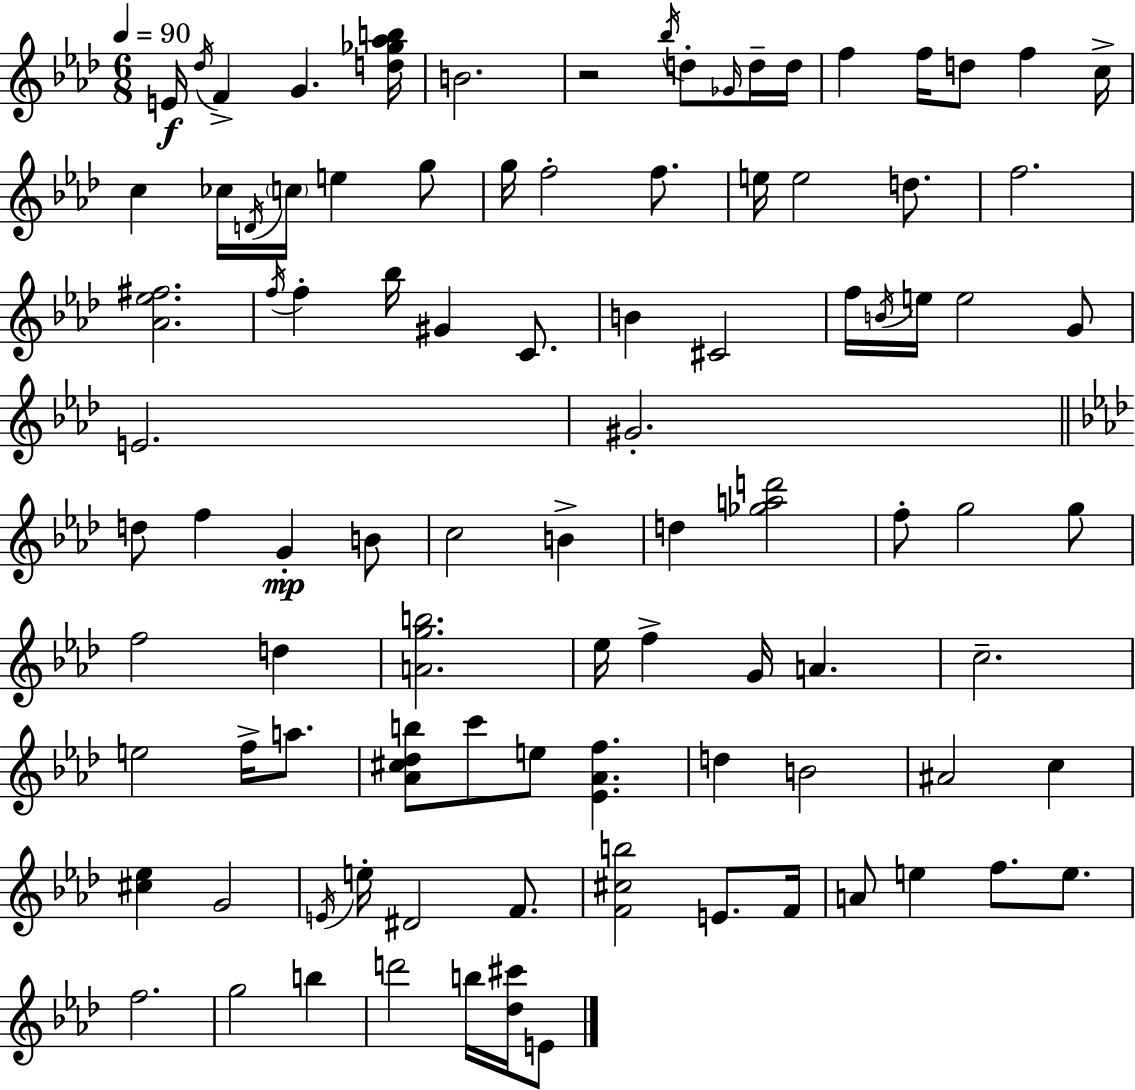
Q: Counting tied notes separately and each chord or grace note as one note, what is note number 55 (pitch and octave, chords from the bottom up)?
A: G5